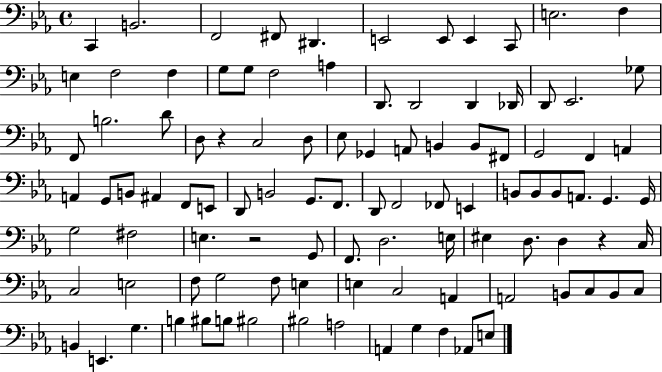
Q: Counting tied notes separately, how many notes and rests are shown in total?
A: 102